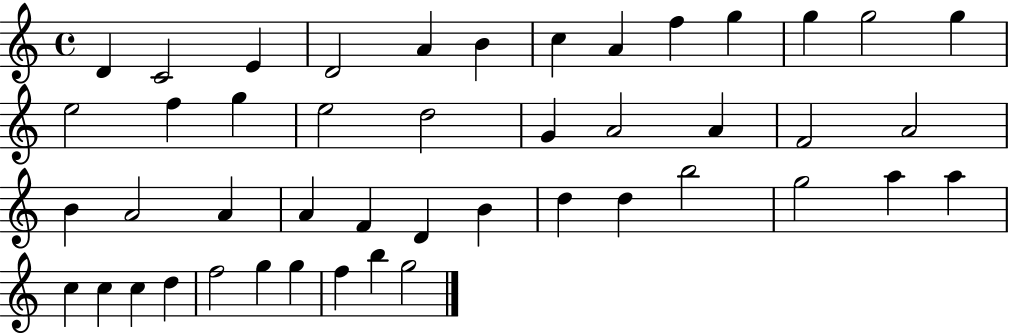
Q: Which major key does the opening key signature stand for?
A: C major